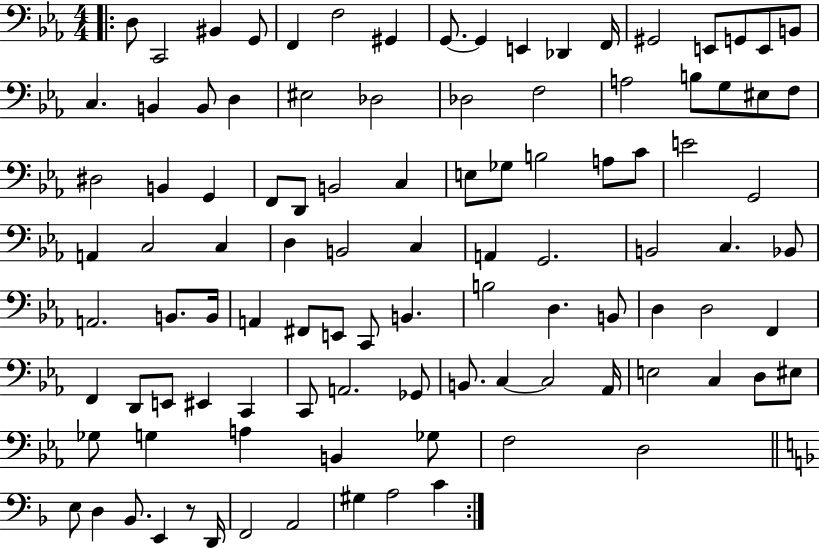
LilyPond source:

{
  \clef bass
  \numericTimeSignature
  \time 4/4
  \key ees \major
  \repeat volta 2 { \bar ".|:" d8 c,2 bis,4 g,8 | f,4 f2 gis,4 | g,8.~ g,4 e,4 des,4 f,16 | gis,2 e,8 g,8 e,8 b,8 | \break c4. b,4 b,8 d4 | eis2 des2 | des2 f2 | a2 b8 g8 eis8 f8 | \break dis2 b,4 g,4 | f,8 d,8 b,2 c4 | e8 ges8 b2 a8 c'8 | e'2 g,2 | \break a,4 c2 c4 | d4 b,2 c4 | a,4 g,2. | b,2 c4. bes,8 | \break a,2. b,8. b,16 | a,4 fis,8 e,8 c,8 b,4. | b2 d4. b,8 | d4 d2 f,4 | \break f,4 d,8 e,8 eis,4 c,4 | c,8 a,2. ges,8 | b,8. c4~ c2 aes,16 | e2 c4 d8 eis8 | \break ges8 g4 a4 b,4 ges8 | f2 d2 | \bar "||" \break \key f \major e8 d4 bes,8. e,4 r8 d,16 | f,2 a,2 | gis4 a2 c'4 | }
}